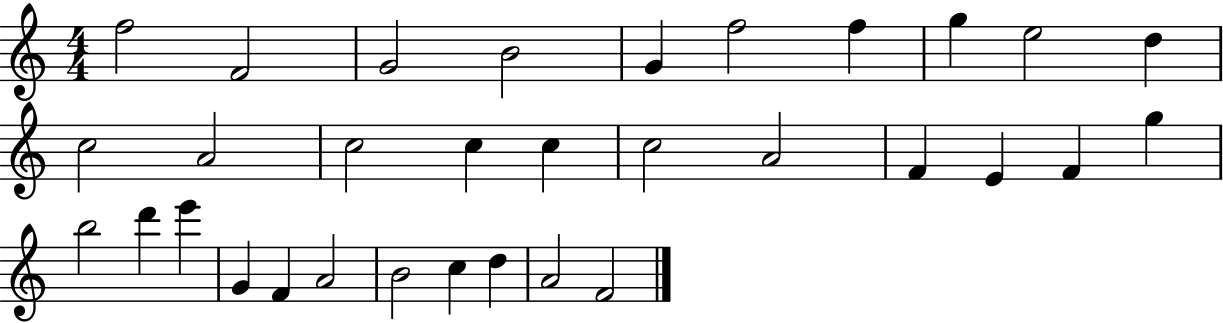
F5/h F4/h G4/h B4/h G4/q F5/h F5/q G5/q E5/h D5/q C5/h A4/h C5/h C5/q C5/q C5/h A4/h F4/q E4/q F4/q G5/q B5/h D6/q E6/q G4/q F4/q A4/h B4/h C5/q D5/q A4/h F4/h